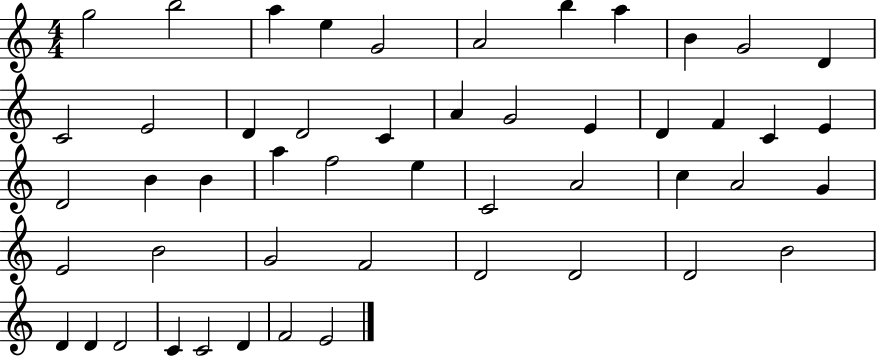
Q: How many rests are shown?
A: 0